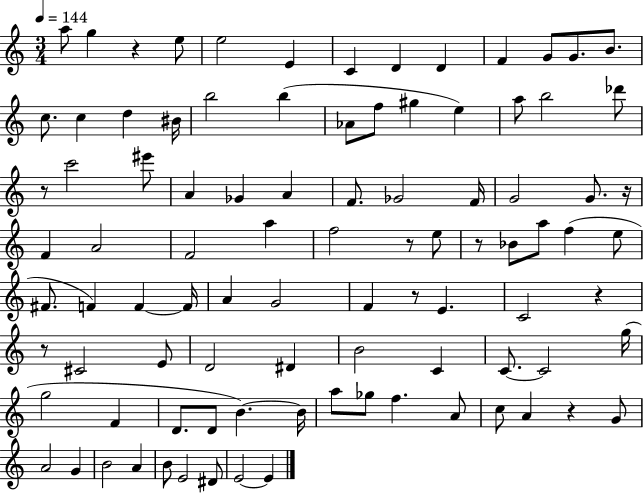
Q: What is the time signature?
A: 3/4